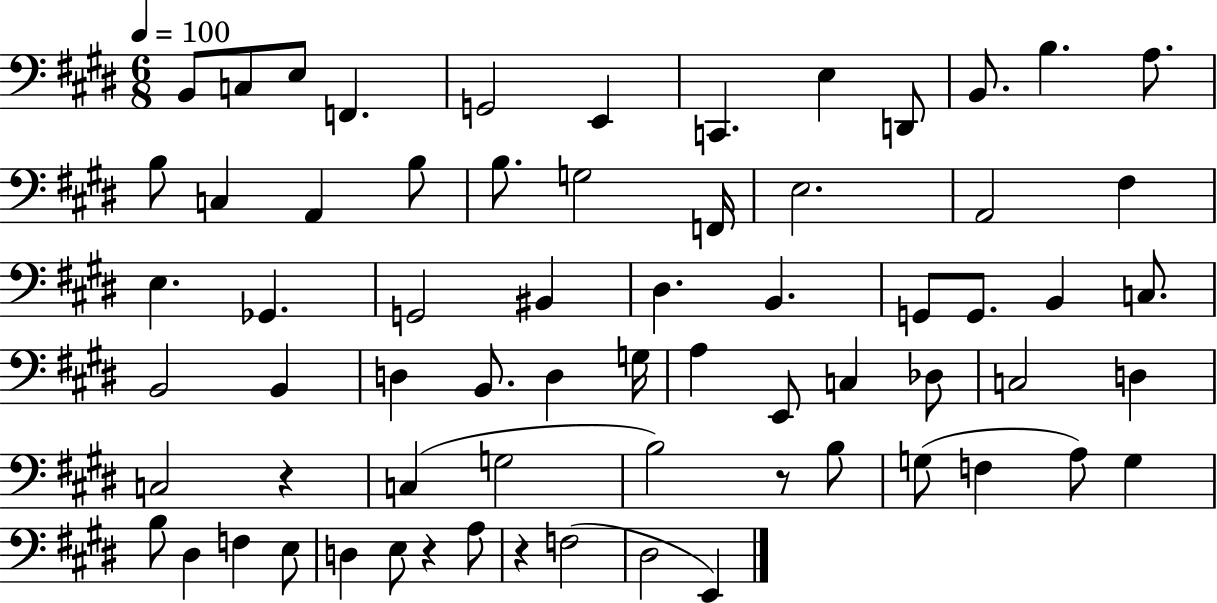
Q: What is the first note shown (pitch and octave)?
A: B2